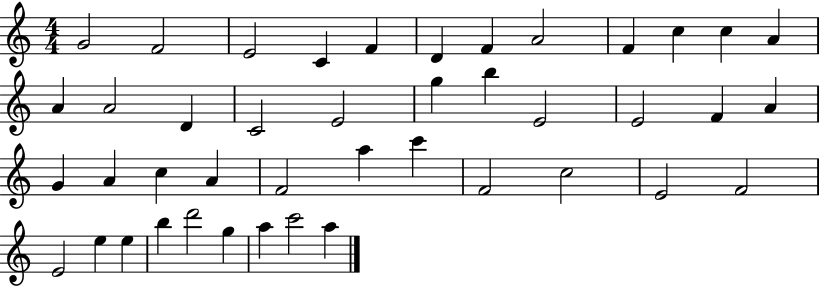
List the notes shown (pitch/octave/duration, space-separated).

G4/h F4/h E4/h C4/q F4/q D4/q F4/q A4/h F4/q C5/q C5/q A4/q A4/q A4/h D4/q C4/h E4/h G5/q B5/q E4/h E4/h F4/q A4/q G4/q A4/q C5/q A4/q F4/h A5/q C6/q F4/h C5/h E4/h F4/h E4/h E5/q E5/q B5/q D6/h G5/q A5/q C6/h A5/q